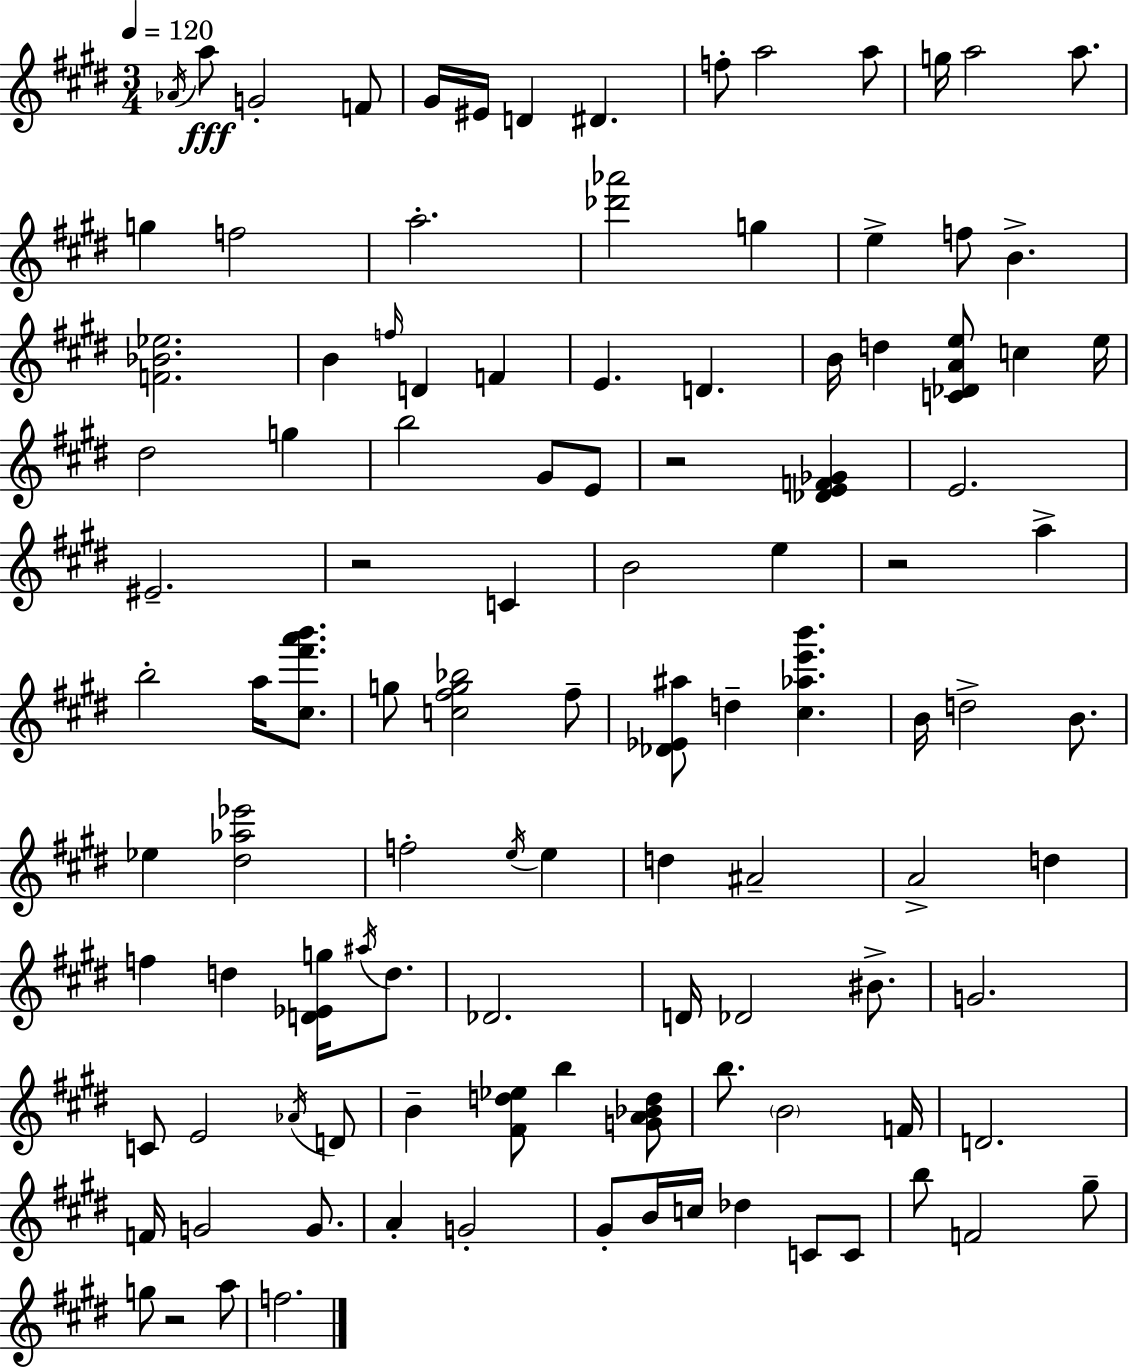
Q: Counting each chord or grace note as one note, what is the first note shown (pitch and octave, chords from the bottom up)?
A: Ab4